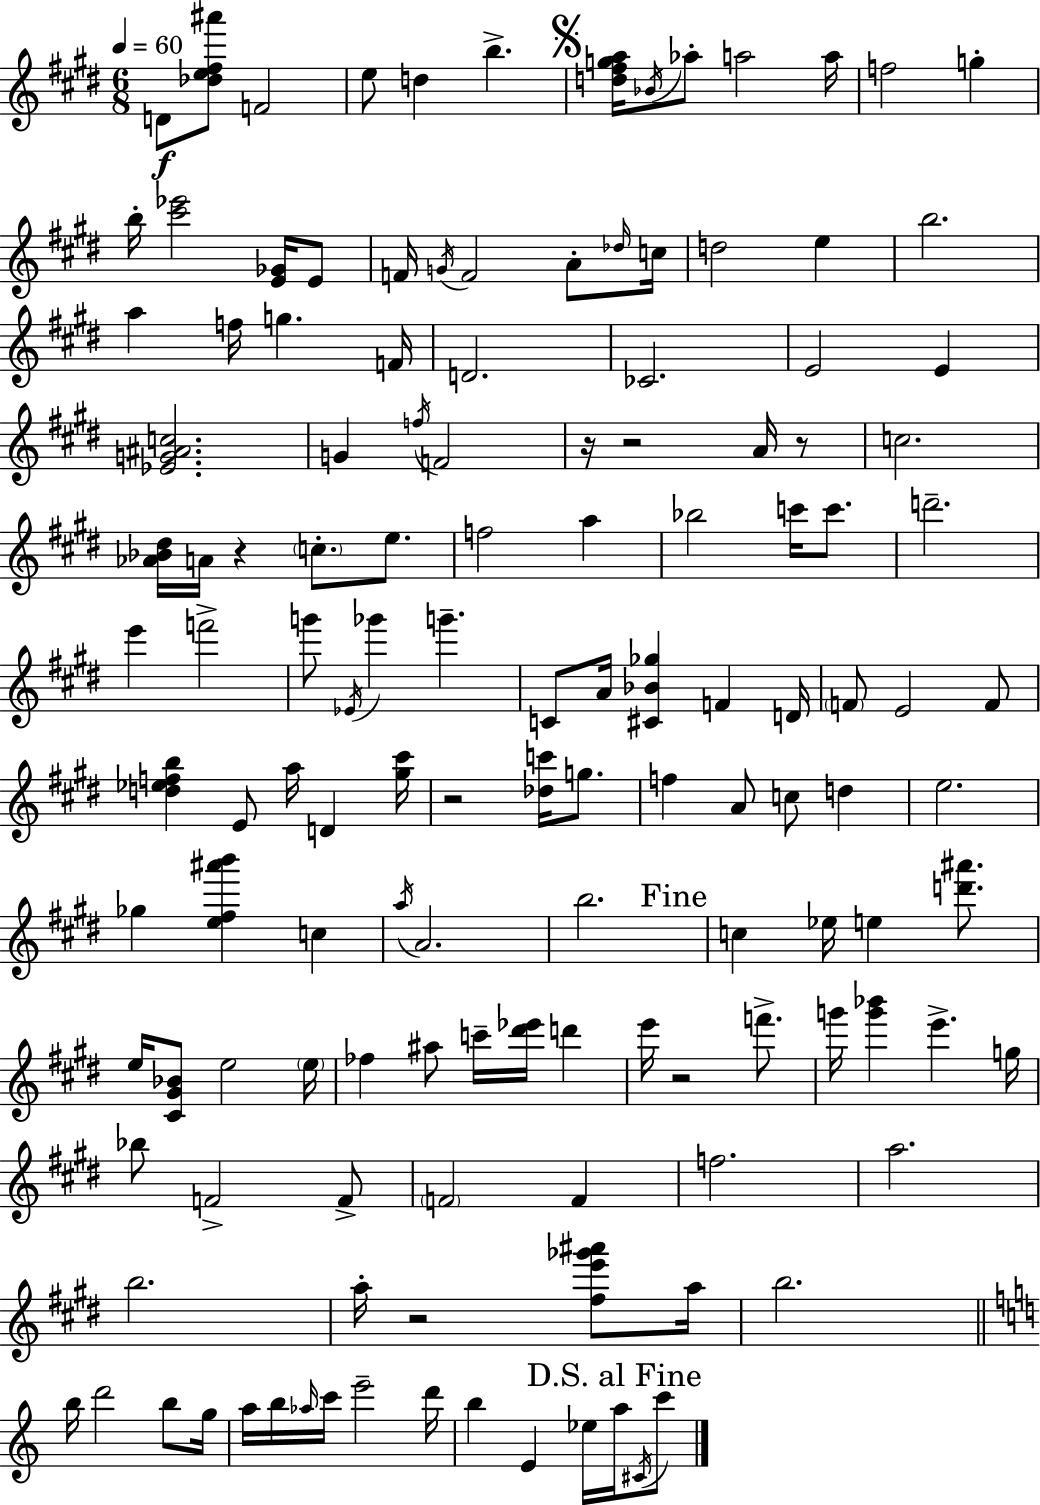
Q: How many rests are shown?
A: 7